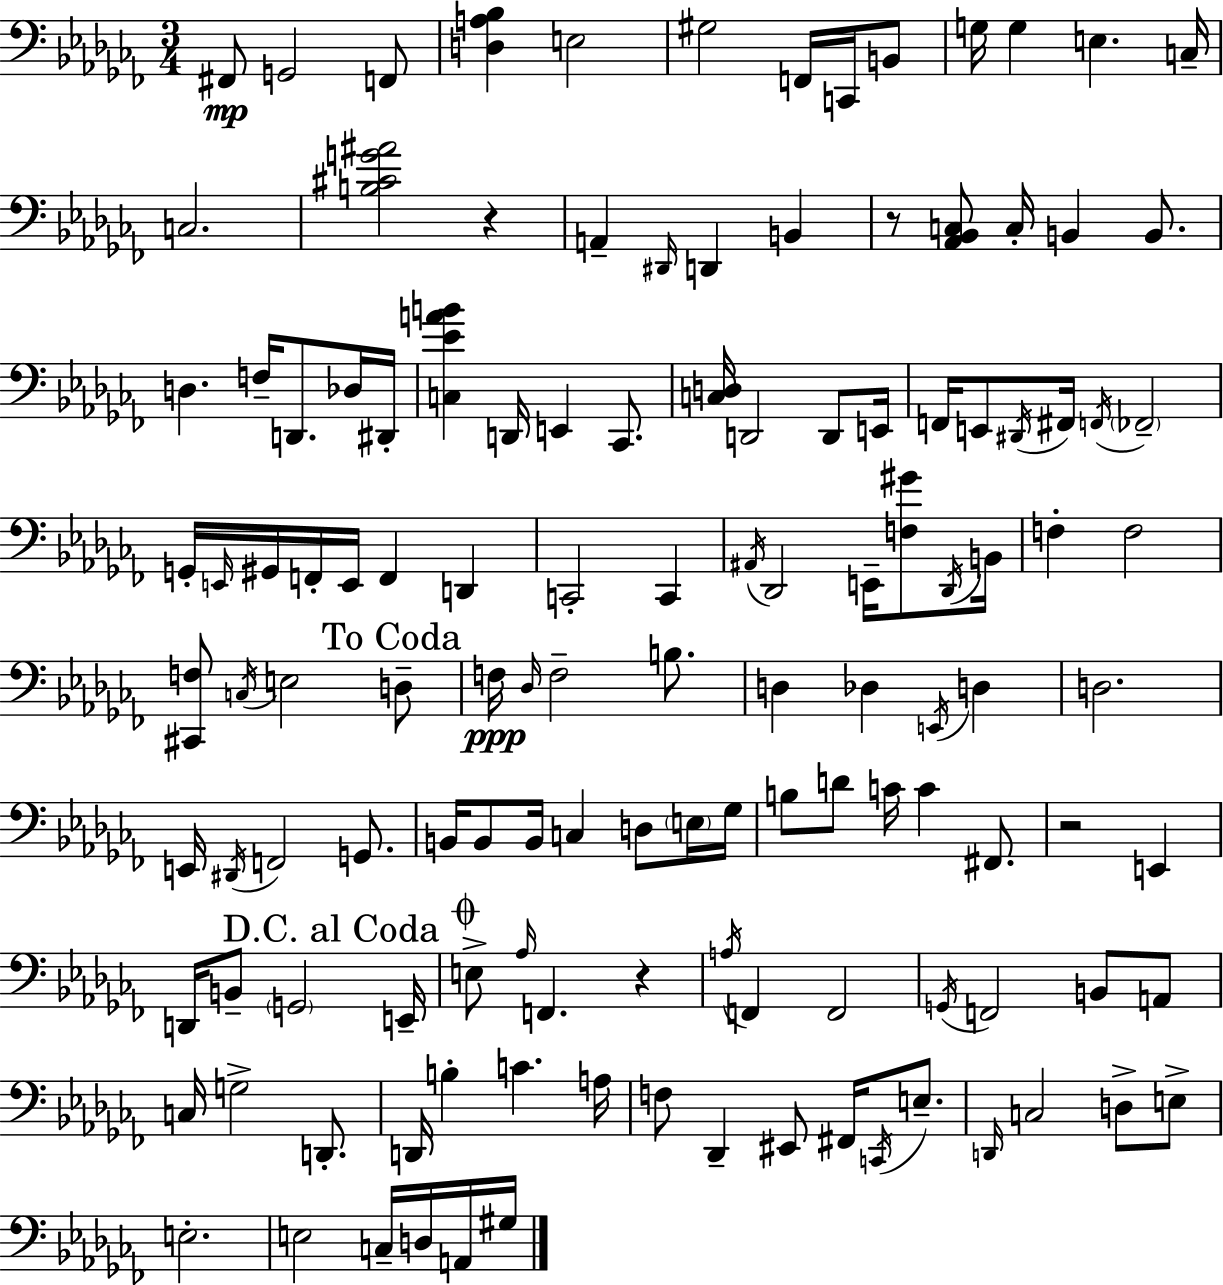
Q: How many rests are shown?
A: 4